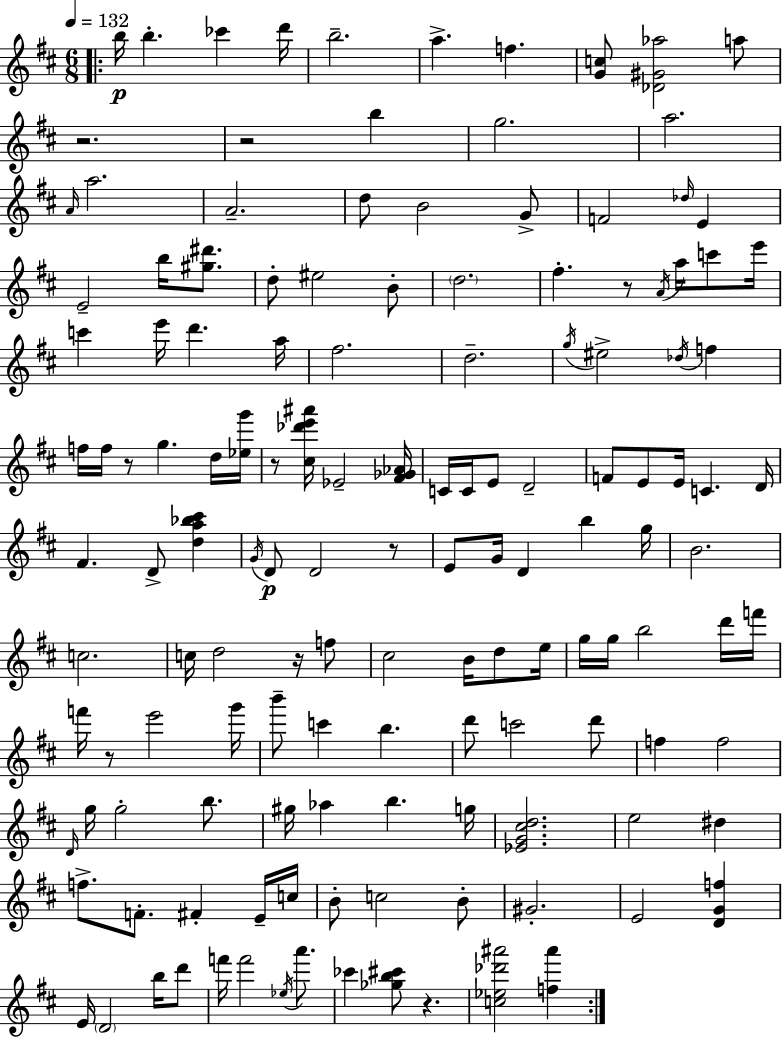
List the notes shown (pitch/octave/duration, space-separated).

B5/s B5/q. Cb6/q D6/s B5/h. A5/q. F5/q. [G4,C5]/e [Db4,G#4,Ab5]/h A5/e R/h. R/h B5/q G5/h. A5/h. {A4/s} A5/h. A4/h. D5/e B4/h G4/e F4/h {Db5/s} E4/q E4/h B5/s [G#5,D#6]/e. D5/e E#5/h B4/e D5/h. F#5/q. R/e {A4/s} A5/s C6/e E6/s C6/q E6/s D6/q. A5/s F#5/h. D5/h. {G5/s} E#5/h {Db5/s} F5/q F5/s F5/s R/e G5/q. D5/s [Eb5,G6]/s R/e [C#5,Db6,E6,A#6]/s Eb4/h [F#4,Gb4,Ab4]/s C4/s C4/s E4/e D4/h F4/e E4/e E4/s C4/q. D4/s F#4/q. D4/e [D5,A5,Bb5,C#6]/q {G4/s} D4/e D4/h R/e E4/e G4/s D4/q B5/q G5/s B4/h. C5/h. C5/s D5/h R/s F5/e C#5/h B4/s D5/e E5/s G5/s G5/s B5/h D6/s F6/s F6/s R/e E6/h G6/s B6/e C6/q B5/q. D6/e C6/h D6/e F5/q F5/h {D4/s} G5/s G5/h B5/e. G#5/s Ab5/q B5/q. G5/s [Eb4,G4,C#5,D5]/h. E5/h D#5/q F5/e. F4/e. F#4/q E4/s C5/s B4/e C5/h B4/e G#4/h. E4/h [D4,G4,F5]/q E4/s D4/h B5/s D6/e F6/s F6/h {Eb5/s} A6/e. Cb6/q [Gb5,B5,C#6]/e R/q. [C5,Eb5,Db6,A#6]/h [F5,A#6]/q